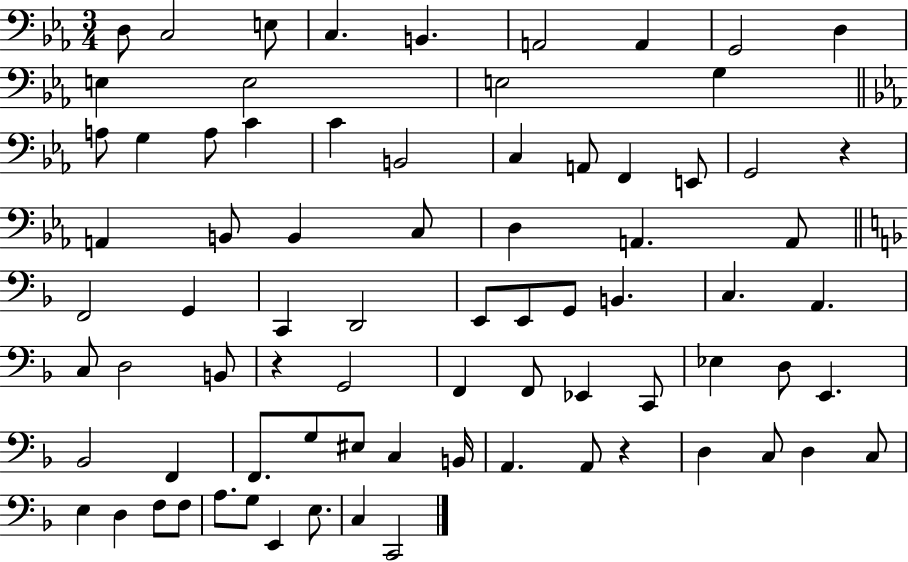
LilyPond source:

{
  \clef bass
  \numericTimeSignature
  \time 3/4
  \key ees \major
  d8 c2 e8 | c4. b,4. | a,2 a,4 | g,2 d4 | \break e4 e2 | e2 g4 | \bar "||" \break \key ees \major a8 g4 a8 c'4 | c'4 b,2 | c4 a,8 f,4 e,8 | g,2 r4 | \break a,4 b,8 b,4 c8 | d4 a,4. a,8 | \bar "||" \break \key d \minor f,2 g,4 | c,4 d,2 | e,8 e,8 g,8 b,4. | c4. a,4. | \break c8 d2 b,8 | r4 g,2 | f,4 f,8 ees,4 c,8 | ees4 d8 e,4. | \break bes,2 f,4 | f,8. g8 eis8 c4 b,16 | a,4. a,8 r4 | d4 c8 d4 c8 | \break e4 d4 f8 f8 | a8. g8 e,4 e8. | c4 c,2 | \bar "|."
}